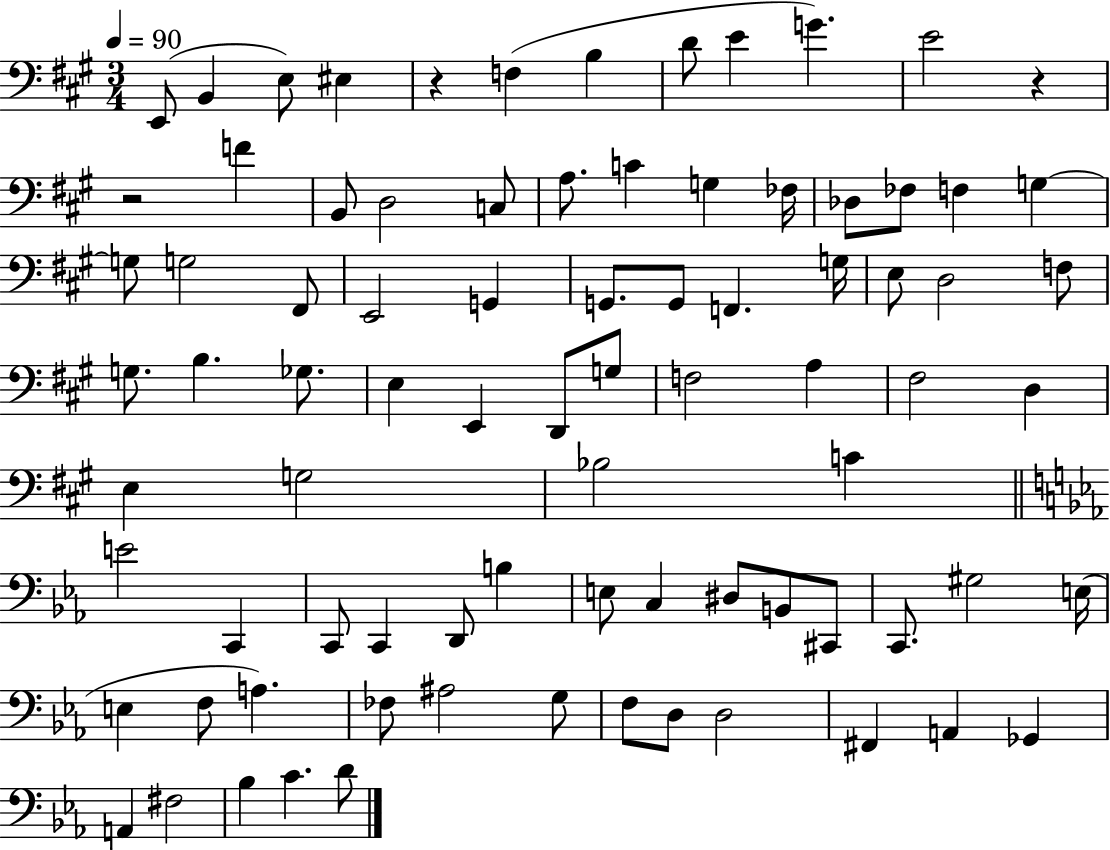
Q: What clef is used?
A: bass